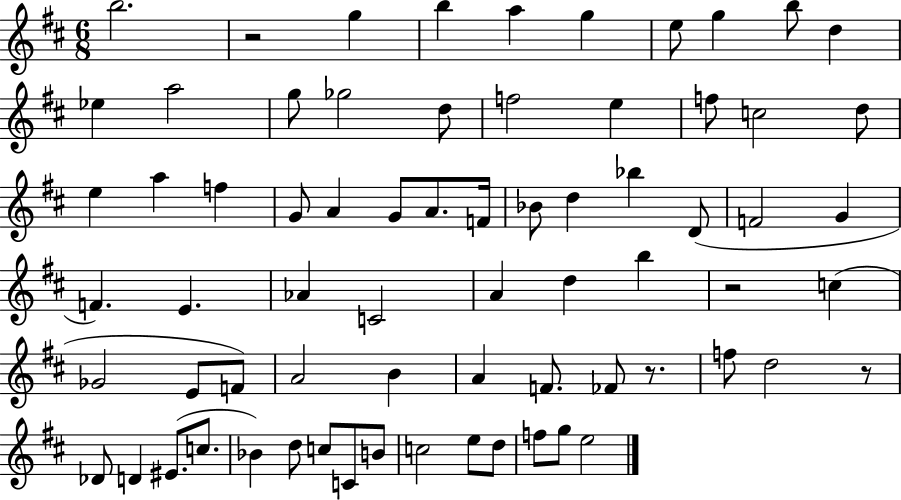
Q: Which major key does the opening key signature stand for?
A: D major